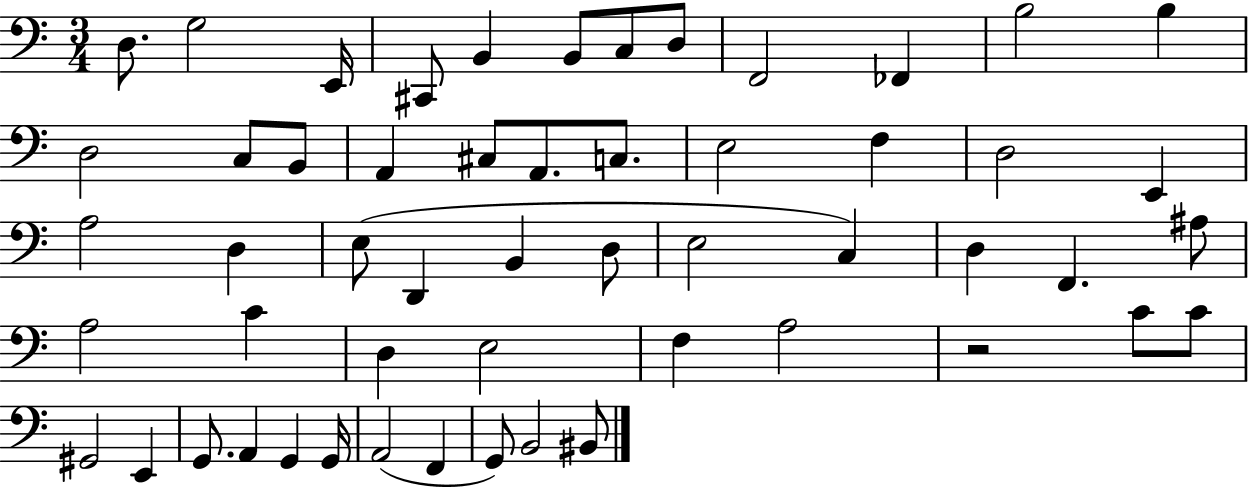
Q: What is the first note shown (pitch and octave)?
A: D3